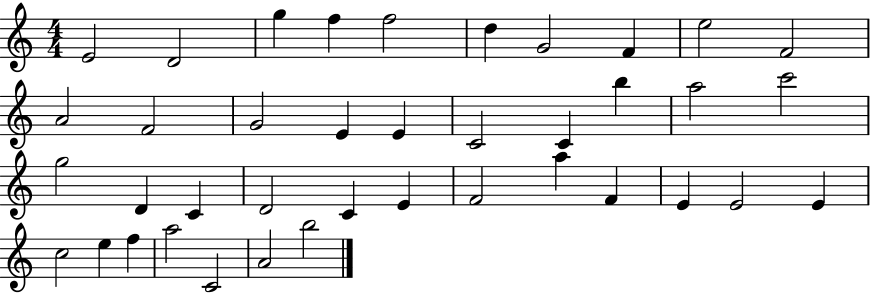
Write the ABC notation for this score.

X:1
T:
M:4/4
L:1/8
K:C
E4 D4 | g2 f2 f4 | d2 G4 F2 | e4 F4 |
A4 F4 | G4 E2 E2 | C4 C2 b2 | a4 c'4 |
g4 D2 C2 | D4 C2 E2 | F4 a2 F2 | E2 E4 E2 |
c4 e2 f2 | a4 C4 | A4 b4 |]